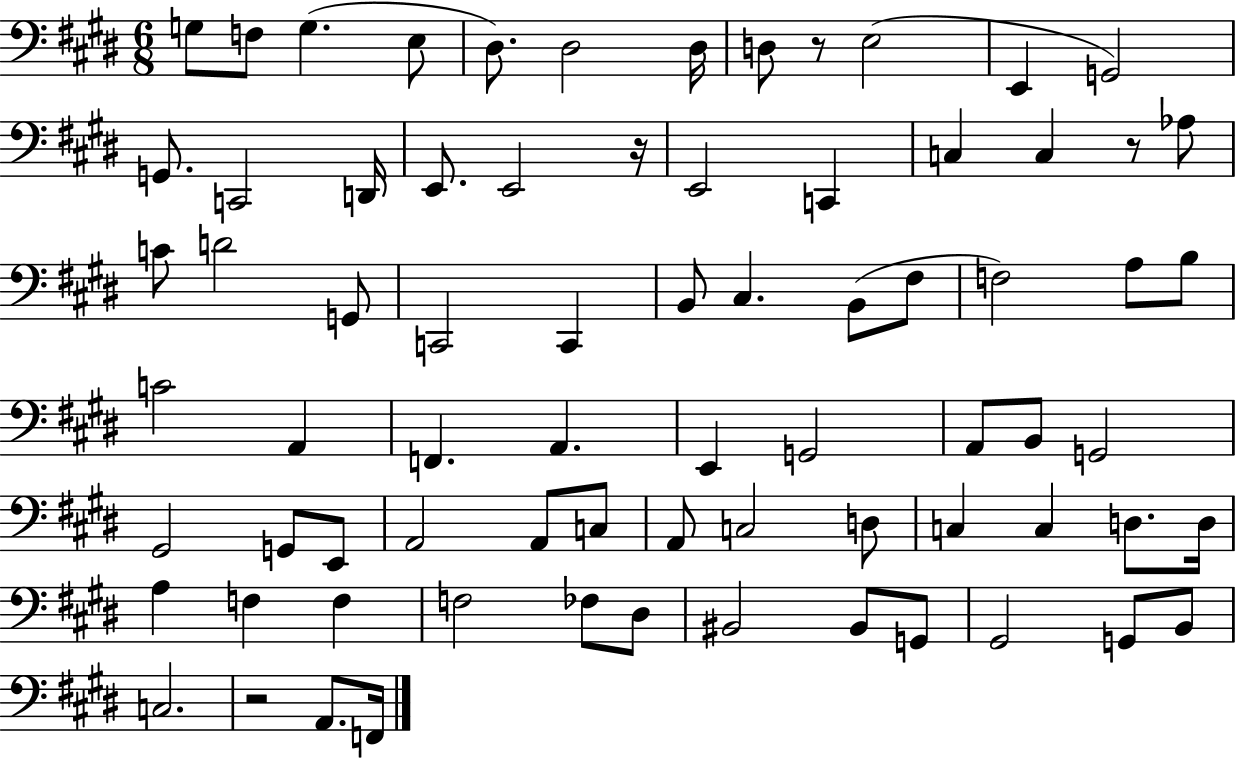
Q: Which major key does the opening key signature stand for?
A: E major